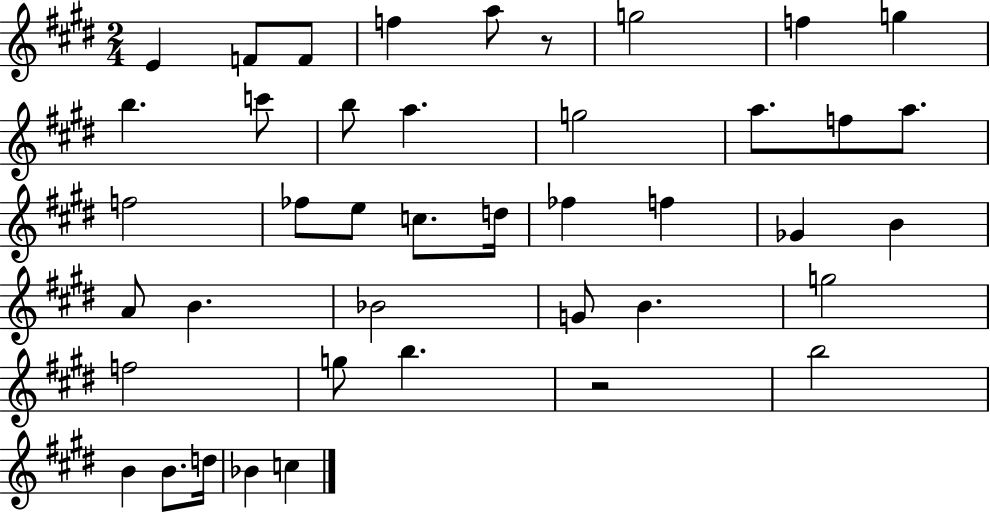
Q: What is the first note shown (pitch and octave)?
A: E4